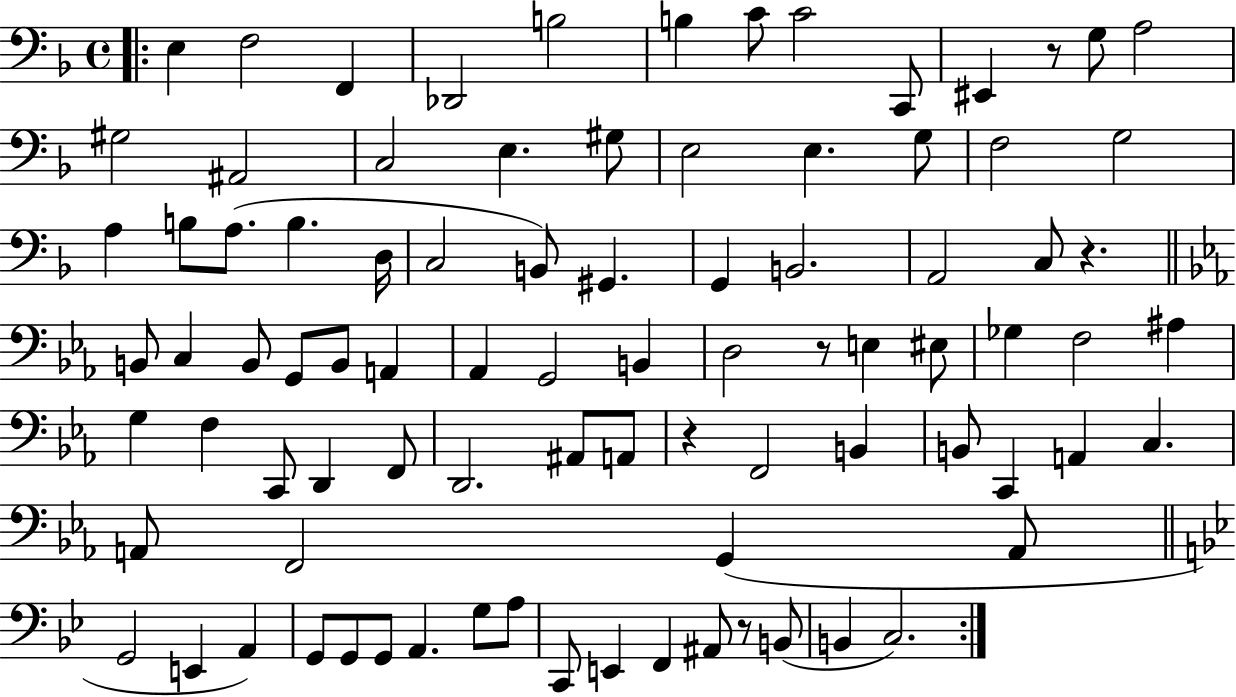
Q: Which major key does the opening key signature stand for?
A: F major